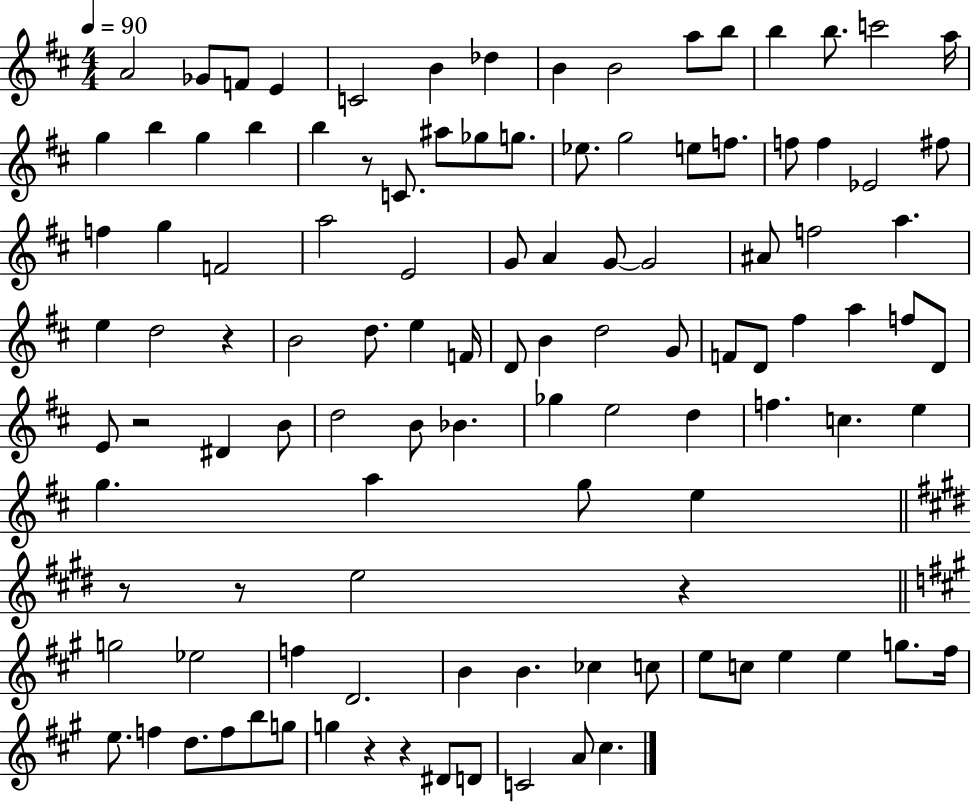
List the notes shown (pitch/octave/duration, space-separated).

A4/h Gb4/e F4/e E4/q C4/h B4/q Db5/q B4/q B4/h A5/e B5/e B5/q B5/e. C6/h A5/s G5/q B5/q G5/q B5/q B5/q R/e C4/e. A#5/e Gb5/e G5/e. Eb5/e. G5/h E5/e F5/e. F5/e F5/q Eb4/h F#5/e F5/q G5/q F4/h A5/h E4/h G4/e A4/q G4/e G4/h A#4/e F5/h A5/q. E5/q D5/h R/q B4/h D5/e. E5/q F4/s D4/e B4/q D5/h G4/e F4/e D4/e F#5/q A5/q F5/e D4/e E4/e R/h D#4/q B4/e D5/h B4/e Bb4/q. Gb5/q E5/h D5/q F5/q. C5/q. E5/q G5/q. A5/q G5/e E5/q R/e R/e E5/h R/q G5/h Eb5/h F5/q D4/h. B4/q B4/q. Cb5/q C5/e E5/e C5/e E5/q E5/q G5/e. F#5/s E5/e. F5/q D5/e. F5/e B5/e G5/e G5/q R/q R/q D#4/e D4/e C4/h A4/e C#5/q.